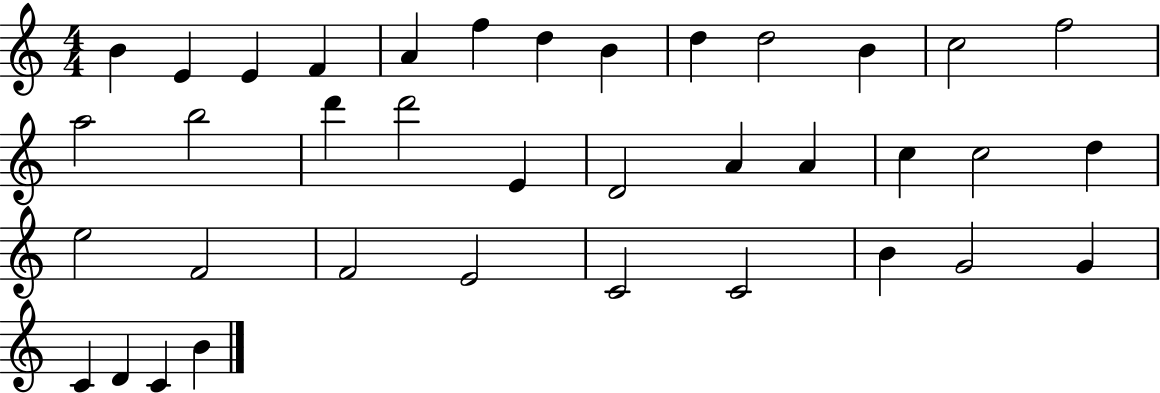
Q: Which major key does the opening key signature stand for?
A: C major